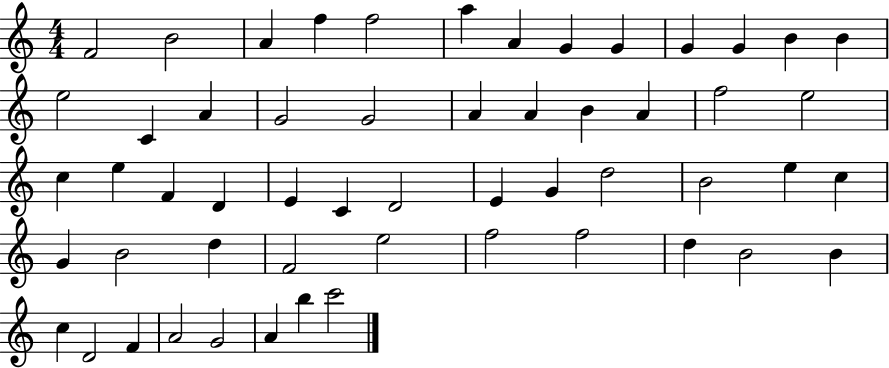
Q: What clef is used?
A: treble